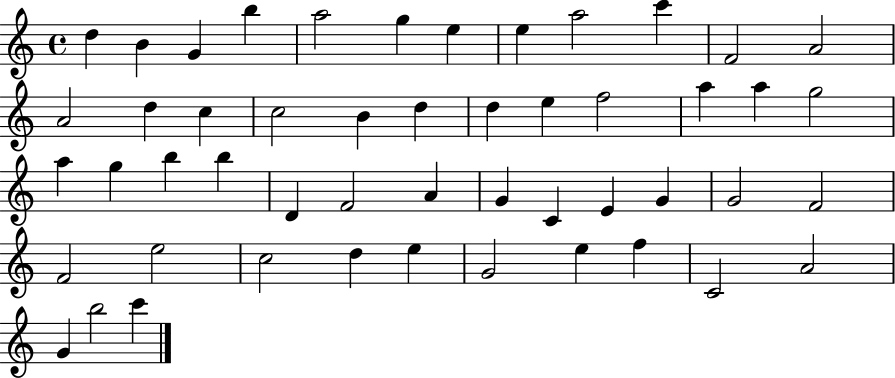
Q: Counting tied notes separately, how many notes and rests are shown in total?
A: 50